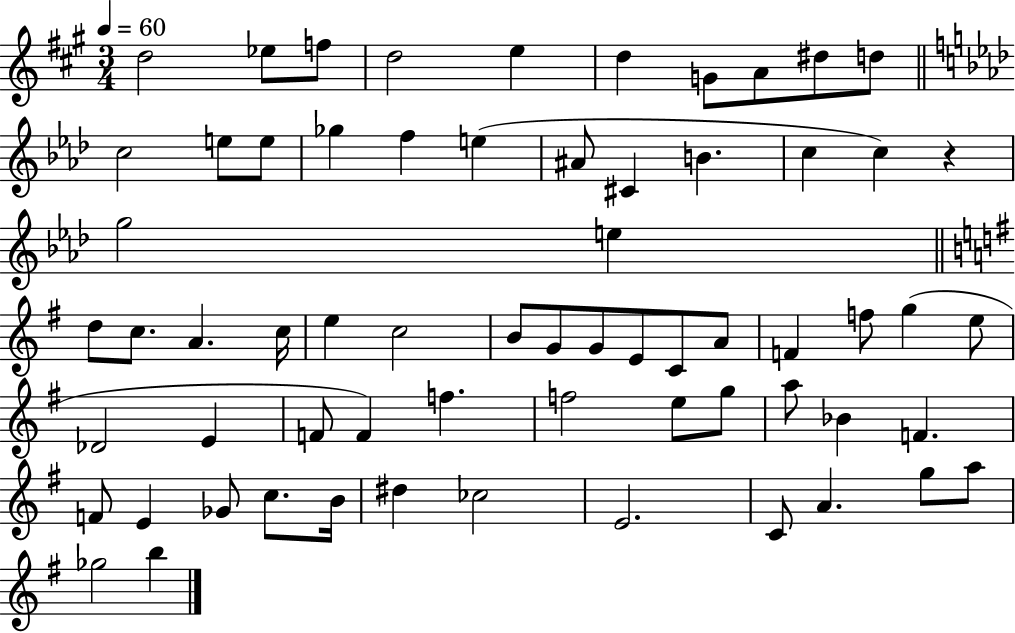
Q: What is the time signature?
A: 3/4